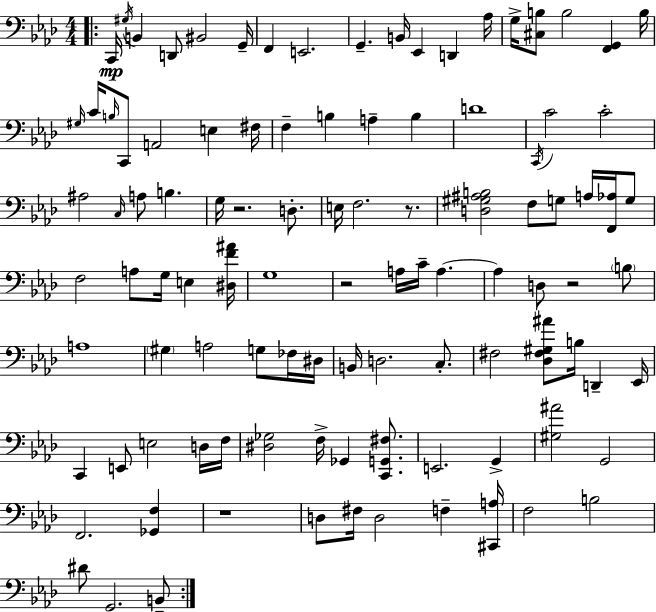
X:1
T:
M:4/4
L:1/8
K:Ab clef=bass
|: !mp!C,,/2 {/^G,/2} =B,,2 =D,, ^B,,4 !tenuto!=G,,/2 | F,,2 =E,,6 | !tenuto!G,,3 =B,,/2 E,,2 =D,,2 A,/2 | !accent!G,/2 [^C,=B,] =B,4 [F,,G,,]2 =B,/2 |
{^G,/2} C/2 {=B,/2} C,, =A,,4 =E,2 ^F,/2 | !tenuto!F,2 =B,2 !tenuto!=A,2 =B,2 | =D8 | {/C,,/2} C4 .C4 |
^A,4 {C,/2} =A, =B,3 | G,/2 z6 .=D,3/2 | =E,/2 F,6 z3/2 | [=D,^G,^A,=B,]4 F, =G, =A,/2 [F,,_A,]/2 =G, |
F,4 =A, G,/2 =E,2 [^D,F^A]/2 | G,8 | z4 =A,/2 !tenuto!C/2 =A,3- | =A,2 =D, z4 =B, |
=A,8 | ^G,2 =A,4 =G, _F,/2 ^D,/2 | =B,,/2 =D,6 .C,3/2 | ^F,4 [D,^F,^G,^A] =B,/2 !tenuto!=D,,2 E,,/2 |
C,,2 =E,, =E,4 =D,/2 F,/2 | [^D,_G,]4 !accent!F,/2 _G,,2 [C,,=G,,^F,]3/2 | =E,,6 !accent!G,,2 | [^G,^A]4 =G,,4 |
F,,6 [_G,,F,]2 | z8 | =D, ^F,/2 =D,4 !tenuto!=F,2 [^C,,=A,]/2 | F,4 =B,4 |
^D G,,6 !tenuto!=B,, :|